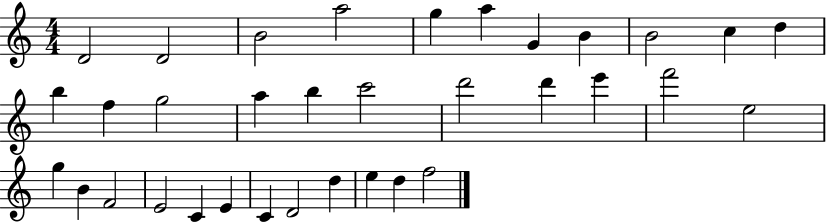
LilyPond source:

{
  \clef treble
  \numericTimeSignature
  \time 4/4
  \key c \major
  d'2 d'2 | b'2 a''2 | g''4 a''4 g'4 b'4 | b'2 c''4 d''4 | \break b''4 f''4 g''2 | a''4 b''4 c'''2 | d'''2 d'''4 e'''4 | f'''2 e''2 | \break g''4 b'4 f'2 | e'2 c'4 e'4 | c'4 d'2 d''4 | e''4 d''4 f''2 | \break \bar "|."
}